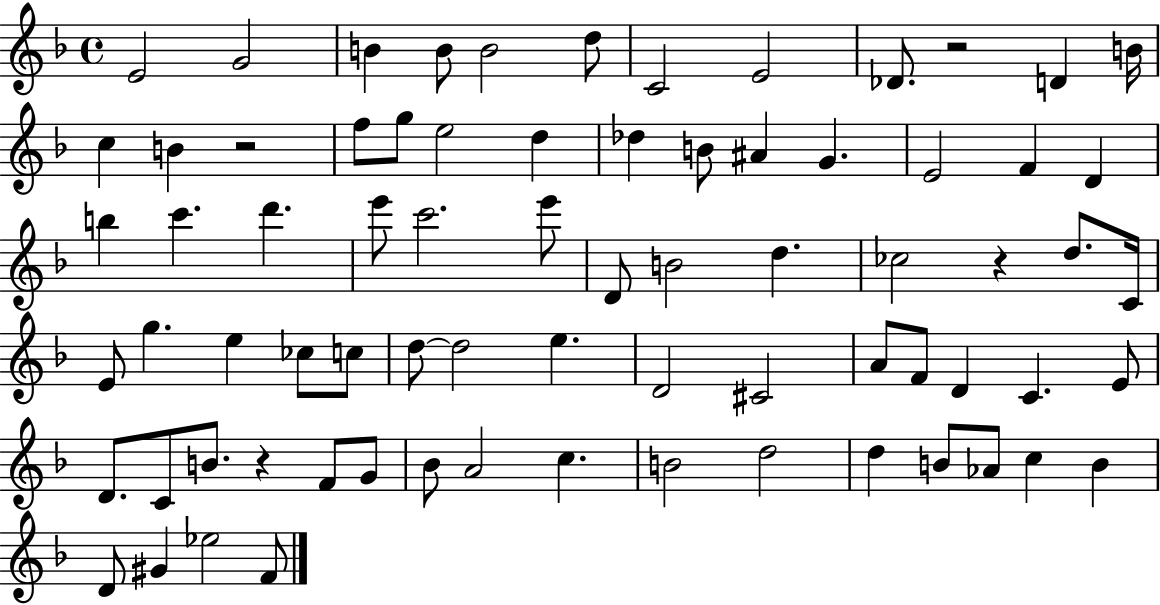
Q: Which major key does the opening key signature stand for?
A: F major